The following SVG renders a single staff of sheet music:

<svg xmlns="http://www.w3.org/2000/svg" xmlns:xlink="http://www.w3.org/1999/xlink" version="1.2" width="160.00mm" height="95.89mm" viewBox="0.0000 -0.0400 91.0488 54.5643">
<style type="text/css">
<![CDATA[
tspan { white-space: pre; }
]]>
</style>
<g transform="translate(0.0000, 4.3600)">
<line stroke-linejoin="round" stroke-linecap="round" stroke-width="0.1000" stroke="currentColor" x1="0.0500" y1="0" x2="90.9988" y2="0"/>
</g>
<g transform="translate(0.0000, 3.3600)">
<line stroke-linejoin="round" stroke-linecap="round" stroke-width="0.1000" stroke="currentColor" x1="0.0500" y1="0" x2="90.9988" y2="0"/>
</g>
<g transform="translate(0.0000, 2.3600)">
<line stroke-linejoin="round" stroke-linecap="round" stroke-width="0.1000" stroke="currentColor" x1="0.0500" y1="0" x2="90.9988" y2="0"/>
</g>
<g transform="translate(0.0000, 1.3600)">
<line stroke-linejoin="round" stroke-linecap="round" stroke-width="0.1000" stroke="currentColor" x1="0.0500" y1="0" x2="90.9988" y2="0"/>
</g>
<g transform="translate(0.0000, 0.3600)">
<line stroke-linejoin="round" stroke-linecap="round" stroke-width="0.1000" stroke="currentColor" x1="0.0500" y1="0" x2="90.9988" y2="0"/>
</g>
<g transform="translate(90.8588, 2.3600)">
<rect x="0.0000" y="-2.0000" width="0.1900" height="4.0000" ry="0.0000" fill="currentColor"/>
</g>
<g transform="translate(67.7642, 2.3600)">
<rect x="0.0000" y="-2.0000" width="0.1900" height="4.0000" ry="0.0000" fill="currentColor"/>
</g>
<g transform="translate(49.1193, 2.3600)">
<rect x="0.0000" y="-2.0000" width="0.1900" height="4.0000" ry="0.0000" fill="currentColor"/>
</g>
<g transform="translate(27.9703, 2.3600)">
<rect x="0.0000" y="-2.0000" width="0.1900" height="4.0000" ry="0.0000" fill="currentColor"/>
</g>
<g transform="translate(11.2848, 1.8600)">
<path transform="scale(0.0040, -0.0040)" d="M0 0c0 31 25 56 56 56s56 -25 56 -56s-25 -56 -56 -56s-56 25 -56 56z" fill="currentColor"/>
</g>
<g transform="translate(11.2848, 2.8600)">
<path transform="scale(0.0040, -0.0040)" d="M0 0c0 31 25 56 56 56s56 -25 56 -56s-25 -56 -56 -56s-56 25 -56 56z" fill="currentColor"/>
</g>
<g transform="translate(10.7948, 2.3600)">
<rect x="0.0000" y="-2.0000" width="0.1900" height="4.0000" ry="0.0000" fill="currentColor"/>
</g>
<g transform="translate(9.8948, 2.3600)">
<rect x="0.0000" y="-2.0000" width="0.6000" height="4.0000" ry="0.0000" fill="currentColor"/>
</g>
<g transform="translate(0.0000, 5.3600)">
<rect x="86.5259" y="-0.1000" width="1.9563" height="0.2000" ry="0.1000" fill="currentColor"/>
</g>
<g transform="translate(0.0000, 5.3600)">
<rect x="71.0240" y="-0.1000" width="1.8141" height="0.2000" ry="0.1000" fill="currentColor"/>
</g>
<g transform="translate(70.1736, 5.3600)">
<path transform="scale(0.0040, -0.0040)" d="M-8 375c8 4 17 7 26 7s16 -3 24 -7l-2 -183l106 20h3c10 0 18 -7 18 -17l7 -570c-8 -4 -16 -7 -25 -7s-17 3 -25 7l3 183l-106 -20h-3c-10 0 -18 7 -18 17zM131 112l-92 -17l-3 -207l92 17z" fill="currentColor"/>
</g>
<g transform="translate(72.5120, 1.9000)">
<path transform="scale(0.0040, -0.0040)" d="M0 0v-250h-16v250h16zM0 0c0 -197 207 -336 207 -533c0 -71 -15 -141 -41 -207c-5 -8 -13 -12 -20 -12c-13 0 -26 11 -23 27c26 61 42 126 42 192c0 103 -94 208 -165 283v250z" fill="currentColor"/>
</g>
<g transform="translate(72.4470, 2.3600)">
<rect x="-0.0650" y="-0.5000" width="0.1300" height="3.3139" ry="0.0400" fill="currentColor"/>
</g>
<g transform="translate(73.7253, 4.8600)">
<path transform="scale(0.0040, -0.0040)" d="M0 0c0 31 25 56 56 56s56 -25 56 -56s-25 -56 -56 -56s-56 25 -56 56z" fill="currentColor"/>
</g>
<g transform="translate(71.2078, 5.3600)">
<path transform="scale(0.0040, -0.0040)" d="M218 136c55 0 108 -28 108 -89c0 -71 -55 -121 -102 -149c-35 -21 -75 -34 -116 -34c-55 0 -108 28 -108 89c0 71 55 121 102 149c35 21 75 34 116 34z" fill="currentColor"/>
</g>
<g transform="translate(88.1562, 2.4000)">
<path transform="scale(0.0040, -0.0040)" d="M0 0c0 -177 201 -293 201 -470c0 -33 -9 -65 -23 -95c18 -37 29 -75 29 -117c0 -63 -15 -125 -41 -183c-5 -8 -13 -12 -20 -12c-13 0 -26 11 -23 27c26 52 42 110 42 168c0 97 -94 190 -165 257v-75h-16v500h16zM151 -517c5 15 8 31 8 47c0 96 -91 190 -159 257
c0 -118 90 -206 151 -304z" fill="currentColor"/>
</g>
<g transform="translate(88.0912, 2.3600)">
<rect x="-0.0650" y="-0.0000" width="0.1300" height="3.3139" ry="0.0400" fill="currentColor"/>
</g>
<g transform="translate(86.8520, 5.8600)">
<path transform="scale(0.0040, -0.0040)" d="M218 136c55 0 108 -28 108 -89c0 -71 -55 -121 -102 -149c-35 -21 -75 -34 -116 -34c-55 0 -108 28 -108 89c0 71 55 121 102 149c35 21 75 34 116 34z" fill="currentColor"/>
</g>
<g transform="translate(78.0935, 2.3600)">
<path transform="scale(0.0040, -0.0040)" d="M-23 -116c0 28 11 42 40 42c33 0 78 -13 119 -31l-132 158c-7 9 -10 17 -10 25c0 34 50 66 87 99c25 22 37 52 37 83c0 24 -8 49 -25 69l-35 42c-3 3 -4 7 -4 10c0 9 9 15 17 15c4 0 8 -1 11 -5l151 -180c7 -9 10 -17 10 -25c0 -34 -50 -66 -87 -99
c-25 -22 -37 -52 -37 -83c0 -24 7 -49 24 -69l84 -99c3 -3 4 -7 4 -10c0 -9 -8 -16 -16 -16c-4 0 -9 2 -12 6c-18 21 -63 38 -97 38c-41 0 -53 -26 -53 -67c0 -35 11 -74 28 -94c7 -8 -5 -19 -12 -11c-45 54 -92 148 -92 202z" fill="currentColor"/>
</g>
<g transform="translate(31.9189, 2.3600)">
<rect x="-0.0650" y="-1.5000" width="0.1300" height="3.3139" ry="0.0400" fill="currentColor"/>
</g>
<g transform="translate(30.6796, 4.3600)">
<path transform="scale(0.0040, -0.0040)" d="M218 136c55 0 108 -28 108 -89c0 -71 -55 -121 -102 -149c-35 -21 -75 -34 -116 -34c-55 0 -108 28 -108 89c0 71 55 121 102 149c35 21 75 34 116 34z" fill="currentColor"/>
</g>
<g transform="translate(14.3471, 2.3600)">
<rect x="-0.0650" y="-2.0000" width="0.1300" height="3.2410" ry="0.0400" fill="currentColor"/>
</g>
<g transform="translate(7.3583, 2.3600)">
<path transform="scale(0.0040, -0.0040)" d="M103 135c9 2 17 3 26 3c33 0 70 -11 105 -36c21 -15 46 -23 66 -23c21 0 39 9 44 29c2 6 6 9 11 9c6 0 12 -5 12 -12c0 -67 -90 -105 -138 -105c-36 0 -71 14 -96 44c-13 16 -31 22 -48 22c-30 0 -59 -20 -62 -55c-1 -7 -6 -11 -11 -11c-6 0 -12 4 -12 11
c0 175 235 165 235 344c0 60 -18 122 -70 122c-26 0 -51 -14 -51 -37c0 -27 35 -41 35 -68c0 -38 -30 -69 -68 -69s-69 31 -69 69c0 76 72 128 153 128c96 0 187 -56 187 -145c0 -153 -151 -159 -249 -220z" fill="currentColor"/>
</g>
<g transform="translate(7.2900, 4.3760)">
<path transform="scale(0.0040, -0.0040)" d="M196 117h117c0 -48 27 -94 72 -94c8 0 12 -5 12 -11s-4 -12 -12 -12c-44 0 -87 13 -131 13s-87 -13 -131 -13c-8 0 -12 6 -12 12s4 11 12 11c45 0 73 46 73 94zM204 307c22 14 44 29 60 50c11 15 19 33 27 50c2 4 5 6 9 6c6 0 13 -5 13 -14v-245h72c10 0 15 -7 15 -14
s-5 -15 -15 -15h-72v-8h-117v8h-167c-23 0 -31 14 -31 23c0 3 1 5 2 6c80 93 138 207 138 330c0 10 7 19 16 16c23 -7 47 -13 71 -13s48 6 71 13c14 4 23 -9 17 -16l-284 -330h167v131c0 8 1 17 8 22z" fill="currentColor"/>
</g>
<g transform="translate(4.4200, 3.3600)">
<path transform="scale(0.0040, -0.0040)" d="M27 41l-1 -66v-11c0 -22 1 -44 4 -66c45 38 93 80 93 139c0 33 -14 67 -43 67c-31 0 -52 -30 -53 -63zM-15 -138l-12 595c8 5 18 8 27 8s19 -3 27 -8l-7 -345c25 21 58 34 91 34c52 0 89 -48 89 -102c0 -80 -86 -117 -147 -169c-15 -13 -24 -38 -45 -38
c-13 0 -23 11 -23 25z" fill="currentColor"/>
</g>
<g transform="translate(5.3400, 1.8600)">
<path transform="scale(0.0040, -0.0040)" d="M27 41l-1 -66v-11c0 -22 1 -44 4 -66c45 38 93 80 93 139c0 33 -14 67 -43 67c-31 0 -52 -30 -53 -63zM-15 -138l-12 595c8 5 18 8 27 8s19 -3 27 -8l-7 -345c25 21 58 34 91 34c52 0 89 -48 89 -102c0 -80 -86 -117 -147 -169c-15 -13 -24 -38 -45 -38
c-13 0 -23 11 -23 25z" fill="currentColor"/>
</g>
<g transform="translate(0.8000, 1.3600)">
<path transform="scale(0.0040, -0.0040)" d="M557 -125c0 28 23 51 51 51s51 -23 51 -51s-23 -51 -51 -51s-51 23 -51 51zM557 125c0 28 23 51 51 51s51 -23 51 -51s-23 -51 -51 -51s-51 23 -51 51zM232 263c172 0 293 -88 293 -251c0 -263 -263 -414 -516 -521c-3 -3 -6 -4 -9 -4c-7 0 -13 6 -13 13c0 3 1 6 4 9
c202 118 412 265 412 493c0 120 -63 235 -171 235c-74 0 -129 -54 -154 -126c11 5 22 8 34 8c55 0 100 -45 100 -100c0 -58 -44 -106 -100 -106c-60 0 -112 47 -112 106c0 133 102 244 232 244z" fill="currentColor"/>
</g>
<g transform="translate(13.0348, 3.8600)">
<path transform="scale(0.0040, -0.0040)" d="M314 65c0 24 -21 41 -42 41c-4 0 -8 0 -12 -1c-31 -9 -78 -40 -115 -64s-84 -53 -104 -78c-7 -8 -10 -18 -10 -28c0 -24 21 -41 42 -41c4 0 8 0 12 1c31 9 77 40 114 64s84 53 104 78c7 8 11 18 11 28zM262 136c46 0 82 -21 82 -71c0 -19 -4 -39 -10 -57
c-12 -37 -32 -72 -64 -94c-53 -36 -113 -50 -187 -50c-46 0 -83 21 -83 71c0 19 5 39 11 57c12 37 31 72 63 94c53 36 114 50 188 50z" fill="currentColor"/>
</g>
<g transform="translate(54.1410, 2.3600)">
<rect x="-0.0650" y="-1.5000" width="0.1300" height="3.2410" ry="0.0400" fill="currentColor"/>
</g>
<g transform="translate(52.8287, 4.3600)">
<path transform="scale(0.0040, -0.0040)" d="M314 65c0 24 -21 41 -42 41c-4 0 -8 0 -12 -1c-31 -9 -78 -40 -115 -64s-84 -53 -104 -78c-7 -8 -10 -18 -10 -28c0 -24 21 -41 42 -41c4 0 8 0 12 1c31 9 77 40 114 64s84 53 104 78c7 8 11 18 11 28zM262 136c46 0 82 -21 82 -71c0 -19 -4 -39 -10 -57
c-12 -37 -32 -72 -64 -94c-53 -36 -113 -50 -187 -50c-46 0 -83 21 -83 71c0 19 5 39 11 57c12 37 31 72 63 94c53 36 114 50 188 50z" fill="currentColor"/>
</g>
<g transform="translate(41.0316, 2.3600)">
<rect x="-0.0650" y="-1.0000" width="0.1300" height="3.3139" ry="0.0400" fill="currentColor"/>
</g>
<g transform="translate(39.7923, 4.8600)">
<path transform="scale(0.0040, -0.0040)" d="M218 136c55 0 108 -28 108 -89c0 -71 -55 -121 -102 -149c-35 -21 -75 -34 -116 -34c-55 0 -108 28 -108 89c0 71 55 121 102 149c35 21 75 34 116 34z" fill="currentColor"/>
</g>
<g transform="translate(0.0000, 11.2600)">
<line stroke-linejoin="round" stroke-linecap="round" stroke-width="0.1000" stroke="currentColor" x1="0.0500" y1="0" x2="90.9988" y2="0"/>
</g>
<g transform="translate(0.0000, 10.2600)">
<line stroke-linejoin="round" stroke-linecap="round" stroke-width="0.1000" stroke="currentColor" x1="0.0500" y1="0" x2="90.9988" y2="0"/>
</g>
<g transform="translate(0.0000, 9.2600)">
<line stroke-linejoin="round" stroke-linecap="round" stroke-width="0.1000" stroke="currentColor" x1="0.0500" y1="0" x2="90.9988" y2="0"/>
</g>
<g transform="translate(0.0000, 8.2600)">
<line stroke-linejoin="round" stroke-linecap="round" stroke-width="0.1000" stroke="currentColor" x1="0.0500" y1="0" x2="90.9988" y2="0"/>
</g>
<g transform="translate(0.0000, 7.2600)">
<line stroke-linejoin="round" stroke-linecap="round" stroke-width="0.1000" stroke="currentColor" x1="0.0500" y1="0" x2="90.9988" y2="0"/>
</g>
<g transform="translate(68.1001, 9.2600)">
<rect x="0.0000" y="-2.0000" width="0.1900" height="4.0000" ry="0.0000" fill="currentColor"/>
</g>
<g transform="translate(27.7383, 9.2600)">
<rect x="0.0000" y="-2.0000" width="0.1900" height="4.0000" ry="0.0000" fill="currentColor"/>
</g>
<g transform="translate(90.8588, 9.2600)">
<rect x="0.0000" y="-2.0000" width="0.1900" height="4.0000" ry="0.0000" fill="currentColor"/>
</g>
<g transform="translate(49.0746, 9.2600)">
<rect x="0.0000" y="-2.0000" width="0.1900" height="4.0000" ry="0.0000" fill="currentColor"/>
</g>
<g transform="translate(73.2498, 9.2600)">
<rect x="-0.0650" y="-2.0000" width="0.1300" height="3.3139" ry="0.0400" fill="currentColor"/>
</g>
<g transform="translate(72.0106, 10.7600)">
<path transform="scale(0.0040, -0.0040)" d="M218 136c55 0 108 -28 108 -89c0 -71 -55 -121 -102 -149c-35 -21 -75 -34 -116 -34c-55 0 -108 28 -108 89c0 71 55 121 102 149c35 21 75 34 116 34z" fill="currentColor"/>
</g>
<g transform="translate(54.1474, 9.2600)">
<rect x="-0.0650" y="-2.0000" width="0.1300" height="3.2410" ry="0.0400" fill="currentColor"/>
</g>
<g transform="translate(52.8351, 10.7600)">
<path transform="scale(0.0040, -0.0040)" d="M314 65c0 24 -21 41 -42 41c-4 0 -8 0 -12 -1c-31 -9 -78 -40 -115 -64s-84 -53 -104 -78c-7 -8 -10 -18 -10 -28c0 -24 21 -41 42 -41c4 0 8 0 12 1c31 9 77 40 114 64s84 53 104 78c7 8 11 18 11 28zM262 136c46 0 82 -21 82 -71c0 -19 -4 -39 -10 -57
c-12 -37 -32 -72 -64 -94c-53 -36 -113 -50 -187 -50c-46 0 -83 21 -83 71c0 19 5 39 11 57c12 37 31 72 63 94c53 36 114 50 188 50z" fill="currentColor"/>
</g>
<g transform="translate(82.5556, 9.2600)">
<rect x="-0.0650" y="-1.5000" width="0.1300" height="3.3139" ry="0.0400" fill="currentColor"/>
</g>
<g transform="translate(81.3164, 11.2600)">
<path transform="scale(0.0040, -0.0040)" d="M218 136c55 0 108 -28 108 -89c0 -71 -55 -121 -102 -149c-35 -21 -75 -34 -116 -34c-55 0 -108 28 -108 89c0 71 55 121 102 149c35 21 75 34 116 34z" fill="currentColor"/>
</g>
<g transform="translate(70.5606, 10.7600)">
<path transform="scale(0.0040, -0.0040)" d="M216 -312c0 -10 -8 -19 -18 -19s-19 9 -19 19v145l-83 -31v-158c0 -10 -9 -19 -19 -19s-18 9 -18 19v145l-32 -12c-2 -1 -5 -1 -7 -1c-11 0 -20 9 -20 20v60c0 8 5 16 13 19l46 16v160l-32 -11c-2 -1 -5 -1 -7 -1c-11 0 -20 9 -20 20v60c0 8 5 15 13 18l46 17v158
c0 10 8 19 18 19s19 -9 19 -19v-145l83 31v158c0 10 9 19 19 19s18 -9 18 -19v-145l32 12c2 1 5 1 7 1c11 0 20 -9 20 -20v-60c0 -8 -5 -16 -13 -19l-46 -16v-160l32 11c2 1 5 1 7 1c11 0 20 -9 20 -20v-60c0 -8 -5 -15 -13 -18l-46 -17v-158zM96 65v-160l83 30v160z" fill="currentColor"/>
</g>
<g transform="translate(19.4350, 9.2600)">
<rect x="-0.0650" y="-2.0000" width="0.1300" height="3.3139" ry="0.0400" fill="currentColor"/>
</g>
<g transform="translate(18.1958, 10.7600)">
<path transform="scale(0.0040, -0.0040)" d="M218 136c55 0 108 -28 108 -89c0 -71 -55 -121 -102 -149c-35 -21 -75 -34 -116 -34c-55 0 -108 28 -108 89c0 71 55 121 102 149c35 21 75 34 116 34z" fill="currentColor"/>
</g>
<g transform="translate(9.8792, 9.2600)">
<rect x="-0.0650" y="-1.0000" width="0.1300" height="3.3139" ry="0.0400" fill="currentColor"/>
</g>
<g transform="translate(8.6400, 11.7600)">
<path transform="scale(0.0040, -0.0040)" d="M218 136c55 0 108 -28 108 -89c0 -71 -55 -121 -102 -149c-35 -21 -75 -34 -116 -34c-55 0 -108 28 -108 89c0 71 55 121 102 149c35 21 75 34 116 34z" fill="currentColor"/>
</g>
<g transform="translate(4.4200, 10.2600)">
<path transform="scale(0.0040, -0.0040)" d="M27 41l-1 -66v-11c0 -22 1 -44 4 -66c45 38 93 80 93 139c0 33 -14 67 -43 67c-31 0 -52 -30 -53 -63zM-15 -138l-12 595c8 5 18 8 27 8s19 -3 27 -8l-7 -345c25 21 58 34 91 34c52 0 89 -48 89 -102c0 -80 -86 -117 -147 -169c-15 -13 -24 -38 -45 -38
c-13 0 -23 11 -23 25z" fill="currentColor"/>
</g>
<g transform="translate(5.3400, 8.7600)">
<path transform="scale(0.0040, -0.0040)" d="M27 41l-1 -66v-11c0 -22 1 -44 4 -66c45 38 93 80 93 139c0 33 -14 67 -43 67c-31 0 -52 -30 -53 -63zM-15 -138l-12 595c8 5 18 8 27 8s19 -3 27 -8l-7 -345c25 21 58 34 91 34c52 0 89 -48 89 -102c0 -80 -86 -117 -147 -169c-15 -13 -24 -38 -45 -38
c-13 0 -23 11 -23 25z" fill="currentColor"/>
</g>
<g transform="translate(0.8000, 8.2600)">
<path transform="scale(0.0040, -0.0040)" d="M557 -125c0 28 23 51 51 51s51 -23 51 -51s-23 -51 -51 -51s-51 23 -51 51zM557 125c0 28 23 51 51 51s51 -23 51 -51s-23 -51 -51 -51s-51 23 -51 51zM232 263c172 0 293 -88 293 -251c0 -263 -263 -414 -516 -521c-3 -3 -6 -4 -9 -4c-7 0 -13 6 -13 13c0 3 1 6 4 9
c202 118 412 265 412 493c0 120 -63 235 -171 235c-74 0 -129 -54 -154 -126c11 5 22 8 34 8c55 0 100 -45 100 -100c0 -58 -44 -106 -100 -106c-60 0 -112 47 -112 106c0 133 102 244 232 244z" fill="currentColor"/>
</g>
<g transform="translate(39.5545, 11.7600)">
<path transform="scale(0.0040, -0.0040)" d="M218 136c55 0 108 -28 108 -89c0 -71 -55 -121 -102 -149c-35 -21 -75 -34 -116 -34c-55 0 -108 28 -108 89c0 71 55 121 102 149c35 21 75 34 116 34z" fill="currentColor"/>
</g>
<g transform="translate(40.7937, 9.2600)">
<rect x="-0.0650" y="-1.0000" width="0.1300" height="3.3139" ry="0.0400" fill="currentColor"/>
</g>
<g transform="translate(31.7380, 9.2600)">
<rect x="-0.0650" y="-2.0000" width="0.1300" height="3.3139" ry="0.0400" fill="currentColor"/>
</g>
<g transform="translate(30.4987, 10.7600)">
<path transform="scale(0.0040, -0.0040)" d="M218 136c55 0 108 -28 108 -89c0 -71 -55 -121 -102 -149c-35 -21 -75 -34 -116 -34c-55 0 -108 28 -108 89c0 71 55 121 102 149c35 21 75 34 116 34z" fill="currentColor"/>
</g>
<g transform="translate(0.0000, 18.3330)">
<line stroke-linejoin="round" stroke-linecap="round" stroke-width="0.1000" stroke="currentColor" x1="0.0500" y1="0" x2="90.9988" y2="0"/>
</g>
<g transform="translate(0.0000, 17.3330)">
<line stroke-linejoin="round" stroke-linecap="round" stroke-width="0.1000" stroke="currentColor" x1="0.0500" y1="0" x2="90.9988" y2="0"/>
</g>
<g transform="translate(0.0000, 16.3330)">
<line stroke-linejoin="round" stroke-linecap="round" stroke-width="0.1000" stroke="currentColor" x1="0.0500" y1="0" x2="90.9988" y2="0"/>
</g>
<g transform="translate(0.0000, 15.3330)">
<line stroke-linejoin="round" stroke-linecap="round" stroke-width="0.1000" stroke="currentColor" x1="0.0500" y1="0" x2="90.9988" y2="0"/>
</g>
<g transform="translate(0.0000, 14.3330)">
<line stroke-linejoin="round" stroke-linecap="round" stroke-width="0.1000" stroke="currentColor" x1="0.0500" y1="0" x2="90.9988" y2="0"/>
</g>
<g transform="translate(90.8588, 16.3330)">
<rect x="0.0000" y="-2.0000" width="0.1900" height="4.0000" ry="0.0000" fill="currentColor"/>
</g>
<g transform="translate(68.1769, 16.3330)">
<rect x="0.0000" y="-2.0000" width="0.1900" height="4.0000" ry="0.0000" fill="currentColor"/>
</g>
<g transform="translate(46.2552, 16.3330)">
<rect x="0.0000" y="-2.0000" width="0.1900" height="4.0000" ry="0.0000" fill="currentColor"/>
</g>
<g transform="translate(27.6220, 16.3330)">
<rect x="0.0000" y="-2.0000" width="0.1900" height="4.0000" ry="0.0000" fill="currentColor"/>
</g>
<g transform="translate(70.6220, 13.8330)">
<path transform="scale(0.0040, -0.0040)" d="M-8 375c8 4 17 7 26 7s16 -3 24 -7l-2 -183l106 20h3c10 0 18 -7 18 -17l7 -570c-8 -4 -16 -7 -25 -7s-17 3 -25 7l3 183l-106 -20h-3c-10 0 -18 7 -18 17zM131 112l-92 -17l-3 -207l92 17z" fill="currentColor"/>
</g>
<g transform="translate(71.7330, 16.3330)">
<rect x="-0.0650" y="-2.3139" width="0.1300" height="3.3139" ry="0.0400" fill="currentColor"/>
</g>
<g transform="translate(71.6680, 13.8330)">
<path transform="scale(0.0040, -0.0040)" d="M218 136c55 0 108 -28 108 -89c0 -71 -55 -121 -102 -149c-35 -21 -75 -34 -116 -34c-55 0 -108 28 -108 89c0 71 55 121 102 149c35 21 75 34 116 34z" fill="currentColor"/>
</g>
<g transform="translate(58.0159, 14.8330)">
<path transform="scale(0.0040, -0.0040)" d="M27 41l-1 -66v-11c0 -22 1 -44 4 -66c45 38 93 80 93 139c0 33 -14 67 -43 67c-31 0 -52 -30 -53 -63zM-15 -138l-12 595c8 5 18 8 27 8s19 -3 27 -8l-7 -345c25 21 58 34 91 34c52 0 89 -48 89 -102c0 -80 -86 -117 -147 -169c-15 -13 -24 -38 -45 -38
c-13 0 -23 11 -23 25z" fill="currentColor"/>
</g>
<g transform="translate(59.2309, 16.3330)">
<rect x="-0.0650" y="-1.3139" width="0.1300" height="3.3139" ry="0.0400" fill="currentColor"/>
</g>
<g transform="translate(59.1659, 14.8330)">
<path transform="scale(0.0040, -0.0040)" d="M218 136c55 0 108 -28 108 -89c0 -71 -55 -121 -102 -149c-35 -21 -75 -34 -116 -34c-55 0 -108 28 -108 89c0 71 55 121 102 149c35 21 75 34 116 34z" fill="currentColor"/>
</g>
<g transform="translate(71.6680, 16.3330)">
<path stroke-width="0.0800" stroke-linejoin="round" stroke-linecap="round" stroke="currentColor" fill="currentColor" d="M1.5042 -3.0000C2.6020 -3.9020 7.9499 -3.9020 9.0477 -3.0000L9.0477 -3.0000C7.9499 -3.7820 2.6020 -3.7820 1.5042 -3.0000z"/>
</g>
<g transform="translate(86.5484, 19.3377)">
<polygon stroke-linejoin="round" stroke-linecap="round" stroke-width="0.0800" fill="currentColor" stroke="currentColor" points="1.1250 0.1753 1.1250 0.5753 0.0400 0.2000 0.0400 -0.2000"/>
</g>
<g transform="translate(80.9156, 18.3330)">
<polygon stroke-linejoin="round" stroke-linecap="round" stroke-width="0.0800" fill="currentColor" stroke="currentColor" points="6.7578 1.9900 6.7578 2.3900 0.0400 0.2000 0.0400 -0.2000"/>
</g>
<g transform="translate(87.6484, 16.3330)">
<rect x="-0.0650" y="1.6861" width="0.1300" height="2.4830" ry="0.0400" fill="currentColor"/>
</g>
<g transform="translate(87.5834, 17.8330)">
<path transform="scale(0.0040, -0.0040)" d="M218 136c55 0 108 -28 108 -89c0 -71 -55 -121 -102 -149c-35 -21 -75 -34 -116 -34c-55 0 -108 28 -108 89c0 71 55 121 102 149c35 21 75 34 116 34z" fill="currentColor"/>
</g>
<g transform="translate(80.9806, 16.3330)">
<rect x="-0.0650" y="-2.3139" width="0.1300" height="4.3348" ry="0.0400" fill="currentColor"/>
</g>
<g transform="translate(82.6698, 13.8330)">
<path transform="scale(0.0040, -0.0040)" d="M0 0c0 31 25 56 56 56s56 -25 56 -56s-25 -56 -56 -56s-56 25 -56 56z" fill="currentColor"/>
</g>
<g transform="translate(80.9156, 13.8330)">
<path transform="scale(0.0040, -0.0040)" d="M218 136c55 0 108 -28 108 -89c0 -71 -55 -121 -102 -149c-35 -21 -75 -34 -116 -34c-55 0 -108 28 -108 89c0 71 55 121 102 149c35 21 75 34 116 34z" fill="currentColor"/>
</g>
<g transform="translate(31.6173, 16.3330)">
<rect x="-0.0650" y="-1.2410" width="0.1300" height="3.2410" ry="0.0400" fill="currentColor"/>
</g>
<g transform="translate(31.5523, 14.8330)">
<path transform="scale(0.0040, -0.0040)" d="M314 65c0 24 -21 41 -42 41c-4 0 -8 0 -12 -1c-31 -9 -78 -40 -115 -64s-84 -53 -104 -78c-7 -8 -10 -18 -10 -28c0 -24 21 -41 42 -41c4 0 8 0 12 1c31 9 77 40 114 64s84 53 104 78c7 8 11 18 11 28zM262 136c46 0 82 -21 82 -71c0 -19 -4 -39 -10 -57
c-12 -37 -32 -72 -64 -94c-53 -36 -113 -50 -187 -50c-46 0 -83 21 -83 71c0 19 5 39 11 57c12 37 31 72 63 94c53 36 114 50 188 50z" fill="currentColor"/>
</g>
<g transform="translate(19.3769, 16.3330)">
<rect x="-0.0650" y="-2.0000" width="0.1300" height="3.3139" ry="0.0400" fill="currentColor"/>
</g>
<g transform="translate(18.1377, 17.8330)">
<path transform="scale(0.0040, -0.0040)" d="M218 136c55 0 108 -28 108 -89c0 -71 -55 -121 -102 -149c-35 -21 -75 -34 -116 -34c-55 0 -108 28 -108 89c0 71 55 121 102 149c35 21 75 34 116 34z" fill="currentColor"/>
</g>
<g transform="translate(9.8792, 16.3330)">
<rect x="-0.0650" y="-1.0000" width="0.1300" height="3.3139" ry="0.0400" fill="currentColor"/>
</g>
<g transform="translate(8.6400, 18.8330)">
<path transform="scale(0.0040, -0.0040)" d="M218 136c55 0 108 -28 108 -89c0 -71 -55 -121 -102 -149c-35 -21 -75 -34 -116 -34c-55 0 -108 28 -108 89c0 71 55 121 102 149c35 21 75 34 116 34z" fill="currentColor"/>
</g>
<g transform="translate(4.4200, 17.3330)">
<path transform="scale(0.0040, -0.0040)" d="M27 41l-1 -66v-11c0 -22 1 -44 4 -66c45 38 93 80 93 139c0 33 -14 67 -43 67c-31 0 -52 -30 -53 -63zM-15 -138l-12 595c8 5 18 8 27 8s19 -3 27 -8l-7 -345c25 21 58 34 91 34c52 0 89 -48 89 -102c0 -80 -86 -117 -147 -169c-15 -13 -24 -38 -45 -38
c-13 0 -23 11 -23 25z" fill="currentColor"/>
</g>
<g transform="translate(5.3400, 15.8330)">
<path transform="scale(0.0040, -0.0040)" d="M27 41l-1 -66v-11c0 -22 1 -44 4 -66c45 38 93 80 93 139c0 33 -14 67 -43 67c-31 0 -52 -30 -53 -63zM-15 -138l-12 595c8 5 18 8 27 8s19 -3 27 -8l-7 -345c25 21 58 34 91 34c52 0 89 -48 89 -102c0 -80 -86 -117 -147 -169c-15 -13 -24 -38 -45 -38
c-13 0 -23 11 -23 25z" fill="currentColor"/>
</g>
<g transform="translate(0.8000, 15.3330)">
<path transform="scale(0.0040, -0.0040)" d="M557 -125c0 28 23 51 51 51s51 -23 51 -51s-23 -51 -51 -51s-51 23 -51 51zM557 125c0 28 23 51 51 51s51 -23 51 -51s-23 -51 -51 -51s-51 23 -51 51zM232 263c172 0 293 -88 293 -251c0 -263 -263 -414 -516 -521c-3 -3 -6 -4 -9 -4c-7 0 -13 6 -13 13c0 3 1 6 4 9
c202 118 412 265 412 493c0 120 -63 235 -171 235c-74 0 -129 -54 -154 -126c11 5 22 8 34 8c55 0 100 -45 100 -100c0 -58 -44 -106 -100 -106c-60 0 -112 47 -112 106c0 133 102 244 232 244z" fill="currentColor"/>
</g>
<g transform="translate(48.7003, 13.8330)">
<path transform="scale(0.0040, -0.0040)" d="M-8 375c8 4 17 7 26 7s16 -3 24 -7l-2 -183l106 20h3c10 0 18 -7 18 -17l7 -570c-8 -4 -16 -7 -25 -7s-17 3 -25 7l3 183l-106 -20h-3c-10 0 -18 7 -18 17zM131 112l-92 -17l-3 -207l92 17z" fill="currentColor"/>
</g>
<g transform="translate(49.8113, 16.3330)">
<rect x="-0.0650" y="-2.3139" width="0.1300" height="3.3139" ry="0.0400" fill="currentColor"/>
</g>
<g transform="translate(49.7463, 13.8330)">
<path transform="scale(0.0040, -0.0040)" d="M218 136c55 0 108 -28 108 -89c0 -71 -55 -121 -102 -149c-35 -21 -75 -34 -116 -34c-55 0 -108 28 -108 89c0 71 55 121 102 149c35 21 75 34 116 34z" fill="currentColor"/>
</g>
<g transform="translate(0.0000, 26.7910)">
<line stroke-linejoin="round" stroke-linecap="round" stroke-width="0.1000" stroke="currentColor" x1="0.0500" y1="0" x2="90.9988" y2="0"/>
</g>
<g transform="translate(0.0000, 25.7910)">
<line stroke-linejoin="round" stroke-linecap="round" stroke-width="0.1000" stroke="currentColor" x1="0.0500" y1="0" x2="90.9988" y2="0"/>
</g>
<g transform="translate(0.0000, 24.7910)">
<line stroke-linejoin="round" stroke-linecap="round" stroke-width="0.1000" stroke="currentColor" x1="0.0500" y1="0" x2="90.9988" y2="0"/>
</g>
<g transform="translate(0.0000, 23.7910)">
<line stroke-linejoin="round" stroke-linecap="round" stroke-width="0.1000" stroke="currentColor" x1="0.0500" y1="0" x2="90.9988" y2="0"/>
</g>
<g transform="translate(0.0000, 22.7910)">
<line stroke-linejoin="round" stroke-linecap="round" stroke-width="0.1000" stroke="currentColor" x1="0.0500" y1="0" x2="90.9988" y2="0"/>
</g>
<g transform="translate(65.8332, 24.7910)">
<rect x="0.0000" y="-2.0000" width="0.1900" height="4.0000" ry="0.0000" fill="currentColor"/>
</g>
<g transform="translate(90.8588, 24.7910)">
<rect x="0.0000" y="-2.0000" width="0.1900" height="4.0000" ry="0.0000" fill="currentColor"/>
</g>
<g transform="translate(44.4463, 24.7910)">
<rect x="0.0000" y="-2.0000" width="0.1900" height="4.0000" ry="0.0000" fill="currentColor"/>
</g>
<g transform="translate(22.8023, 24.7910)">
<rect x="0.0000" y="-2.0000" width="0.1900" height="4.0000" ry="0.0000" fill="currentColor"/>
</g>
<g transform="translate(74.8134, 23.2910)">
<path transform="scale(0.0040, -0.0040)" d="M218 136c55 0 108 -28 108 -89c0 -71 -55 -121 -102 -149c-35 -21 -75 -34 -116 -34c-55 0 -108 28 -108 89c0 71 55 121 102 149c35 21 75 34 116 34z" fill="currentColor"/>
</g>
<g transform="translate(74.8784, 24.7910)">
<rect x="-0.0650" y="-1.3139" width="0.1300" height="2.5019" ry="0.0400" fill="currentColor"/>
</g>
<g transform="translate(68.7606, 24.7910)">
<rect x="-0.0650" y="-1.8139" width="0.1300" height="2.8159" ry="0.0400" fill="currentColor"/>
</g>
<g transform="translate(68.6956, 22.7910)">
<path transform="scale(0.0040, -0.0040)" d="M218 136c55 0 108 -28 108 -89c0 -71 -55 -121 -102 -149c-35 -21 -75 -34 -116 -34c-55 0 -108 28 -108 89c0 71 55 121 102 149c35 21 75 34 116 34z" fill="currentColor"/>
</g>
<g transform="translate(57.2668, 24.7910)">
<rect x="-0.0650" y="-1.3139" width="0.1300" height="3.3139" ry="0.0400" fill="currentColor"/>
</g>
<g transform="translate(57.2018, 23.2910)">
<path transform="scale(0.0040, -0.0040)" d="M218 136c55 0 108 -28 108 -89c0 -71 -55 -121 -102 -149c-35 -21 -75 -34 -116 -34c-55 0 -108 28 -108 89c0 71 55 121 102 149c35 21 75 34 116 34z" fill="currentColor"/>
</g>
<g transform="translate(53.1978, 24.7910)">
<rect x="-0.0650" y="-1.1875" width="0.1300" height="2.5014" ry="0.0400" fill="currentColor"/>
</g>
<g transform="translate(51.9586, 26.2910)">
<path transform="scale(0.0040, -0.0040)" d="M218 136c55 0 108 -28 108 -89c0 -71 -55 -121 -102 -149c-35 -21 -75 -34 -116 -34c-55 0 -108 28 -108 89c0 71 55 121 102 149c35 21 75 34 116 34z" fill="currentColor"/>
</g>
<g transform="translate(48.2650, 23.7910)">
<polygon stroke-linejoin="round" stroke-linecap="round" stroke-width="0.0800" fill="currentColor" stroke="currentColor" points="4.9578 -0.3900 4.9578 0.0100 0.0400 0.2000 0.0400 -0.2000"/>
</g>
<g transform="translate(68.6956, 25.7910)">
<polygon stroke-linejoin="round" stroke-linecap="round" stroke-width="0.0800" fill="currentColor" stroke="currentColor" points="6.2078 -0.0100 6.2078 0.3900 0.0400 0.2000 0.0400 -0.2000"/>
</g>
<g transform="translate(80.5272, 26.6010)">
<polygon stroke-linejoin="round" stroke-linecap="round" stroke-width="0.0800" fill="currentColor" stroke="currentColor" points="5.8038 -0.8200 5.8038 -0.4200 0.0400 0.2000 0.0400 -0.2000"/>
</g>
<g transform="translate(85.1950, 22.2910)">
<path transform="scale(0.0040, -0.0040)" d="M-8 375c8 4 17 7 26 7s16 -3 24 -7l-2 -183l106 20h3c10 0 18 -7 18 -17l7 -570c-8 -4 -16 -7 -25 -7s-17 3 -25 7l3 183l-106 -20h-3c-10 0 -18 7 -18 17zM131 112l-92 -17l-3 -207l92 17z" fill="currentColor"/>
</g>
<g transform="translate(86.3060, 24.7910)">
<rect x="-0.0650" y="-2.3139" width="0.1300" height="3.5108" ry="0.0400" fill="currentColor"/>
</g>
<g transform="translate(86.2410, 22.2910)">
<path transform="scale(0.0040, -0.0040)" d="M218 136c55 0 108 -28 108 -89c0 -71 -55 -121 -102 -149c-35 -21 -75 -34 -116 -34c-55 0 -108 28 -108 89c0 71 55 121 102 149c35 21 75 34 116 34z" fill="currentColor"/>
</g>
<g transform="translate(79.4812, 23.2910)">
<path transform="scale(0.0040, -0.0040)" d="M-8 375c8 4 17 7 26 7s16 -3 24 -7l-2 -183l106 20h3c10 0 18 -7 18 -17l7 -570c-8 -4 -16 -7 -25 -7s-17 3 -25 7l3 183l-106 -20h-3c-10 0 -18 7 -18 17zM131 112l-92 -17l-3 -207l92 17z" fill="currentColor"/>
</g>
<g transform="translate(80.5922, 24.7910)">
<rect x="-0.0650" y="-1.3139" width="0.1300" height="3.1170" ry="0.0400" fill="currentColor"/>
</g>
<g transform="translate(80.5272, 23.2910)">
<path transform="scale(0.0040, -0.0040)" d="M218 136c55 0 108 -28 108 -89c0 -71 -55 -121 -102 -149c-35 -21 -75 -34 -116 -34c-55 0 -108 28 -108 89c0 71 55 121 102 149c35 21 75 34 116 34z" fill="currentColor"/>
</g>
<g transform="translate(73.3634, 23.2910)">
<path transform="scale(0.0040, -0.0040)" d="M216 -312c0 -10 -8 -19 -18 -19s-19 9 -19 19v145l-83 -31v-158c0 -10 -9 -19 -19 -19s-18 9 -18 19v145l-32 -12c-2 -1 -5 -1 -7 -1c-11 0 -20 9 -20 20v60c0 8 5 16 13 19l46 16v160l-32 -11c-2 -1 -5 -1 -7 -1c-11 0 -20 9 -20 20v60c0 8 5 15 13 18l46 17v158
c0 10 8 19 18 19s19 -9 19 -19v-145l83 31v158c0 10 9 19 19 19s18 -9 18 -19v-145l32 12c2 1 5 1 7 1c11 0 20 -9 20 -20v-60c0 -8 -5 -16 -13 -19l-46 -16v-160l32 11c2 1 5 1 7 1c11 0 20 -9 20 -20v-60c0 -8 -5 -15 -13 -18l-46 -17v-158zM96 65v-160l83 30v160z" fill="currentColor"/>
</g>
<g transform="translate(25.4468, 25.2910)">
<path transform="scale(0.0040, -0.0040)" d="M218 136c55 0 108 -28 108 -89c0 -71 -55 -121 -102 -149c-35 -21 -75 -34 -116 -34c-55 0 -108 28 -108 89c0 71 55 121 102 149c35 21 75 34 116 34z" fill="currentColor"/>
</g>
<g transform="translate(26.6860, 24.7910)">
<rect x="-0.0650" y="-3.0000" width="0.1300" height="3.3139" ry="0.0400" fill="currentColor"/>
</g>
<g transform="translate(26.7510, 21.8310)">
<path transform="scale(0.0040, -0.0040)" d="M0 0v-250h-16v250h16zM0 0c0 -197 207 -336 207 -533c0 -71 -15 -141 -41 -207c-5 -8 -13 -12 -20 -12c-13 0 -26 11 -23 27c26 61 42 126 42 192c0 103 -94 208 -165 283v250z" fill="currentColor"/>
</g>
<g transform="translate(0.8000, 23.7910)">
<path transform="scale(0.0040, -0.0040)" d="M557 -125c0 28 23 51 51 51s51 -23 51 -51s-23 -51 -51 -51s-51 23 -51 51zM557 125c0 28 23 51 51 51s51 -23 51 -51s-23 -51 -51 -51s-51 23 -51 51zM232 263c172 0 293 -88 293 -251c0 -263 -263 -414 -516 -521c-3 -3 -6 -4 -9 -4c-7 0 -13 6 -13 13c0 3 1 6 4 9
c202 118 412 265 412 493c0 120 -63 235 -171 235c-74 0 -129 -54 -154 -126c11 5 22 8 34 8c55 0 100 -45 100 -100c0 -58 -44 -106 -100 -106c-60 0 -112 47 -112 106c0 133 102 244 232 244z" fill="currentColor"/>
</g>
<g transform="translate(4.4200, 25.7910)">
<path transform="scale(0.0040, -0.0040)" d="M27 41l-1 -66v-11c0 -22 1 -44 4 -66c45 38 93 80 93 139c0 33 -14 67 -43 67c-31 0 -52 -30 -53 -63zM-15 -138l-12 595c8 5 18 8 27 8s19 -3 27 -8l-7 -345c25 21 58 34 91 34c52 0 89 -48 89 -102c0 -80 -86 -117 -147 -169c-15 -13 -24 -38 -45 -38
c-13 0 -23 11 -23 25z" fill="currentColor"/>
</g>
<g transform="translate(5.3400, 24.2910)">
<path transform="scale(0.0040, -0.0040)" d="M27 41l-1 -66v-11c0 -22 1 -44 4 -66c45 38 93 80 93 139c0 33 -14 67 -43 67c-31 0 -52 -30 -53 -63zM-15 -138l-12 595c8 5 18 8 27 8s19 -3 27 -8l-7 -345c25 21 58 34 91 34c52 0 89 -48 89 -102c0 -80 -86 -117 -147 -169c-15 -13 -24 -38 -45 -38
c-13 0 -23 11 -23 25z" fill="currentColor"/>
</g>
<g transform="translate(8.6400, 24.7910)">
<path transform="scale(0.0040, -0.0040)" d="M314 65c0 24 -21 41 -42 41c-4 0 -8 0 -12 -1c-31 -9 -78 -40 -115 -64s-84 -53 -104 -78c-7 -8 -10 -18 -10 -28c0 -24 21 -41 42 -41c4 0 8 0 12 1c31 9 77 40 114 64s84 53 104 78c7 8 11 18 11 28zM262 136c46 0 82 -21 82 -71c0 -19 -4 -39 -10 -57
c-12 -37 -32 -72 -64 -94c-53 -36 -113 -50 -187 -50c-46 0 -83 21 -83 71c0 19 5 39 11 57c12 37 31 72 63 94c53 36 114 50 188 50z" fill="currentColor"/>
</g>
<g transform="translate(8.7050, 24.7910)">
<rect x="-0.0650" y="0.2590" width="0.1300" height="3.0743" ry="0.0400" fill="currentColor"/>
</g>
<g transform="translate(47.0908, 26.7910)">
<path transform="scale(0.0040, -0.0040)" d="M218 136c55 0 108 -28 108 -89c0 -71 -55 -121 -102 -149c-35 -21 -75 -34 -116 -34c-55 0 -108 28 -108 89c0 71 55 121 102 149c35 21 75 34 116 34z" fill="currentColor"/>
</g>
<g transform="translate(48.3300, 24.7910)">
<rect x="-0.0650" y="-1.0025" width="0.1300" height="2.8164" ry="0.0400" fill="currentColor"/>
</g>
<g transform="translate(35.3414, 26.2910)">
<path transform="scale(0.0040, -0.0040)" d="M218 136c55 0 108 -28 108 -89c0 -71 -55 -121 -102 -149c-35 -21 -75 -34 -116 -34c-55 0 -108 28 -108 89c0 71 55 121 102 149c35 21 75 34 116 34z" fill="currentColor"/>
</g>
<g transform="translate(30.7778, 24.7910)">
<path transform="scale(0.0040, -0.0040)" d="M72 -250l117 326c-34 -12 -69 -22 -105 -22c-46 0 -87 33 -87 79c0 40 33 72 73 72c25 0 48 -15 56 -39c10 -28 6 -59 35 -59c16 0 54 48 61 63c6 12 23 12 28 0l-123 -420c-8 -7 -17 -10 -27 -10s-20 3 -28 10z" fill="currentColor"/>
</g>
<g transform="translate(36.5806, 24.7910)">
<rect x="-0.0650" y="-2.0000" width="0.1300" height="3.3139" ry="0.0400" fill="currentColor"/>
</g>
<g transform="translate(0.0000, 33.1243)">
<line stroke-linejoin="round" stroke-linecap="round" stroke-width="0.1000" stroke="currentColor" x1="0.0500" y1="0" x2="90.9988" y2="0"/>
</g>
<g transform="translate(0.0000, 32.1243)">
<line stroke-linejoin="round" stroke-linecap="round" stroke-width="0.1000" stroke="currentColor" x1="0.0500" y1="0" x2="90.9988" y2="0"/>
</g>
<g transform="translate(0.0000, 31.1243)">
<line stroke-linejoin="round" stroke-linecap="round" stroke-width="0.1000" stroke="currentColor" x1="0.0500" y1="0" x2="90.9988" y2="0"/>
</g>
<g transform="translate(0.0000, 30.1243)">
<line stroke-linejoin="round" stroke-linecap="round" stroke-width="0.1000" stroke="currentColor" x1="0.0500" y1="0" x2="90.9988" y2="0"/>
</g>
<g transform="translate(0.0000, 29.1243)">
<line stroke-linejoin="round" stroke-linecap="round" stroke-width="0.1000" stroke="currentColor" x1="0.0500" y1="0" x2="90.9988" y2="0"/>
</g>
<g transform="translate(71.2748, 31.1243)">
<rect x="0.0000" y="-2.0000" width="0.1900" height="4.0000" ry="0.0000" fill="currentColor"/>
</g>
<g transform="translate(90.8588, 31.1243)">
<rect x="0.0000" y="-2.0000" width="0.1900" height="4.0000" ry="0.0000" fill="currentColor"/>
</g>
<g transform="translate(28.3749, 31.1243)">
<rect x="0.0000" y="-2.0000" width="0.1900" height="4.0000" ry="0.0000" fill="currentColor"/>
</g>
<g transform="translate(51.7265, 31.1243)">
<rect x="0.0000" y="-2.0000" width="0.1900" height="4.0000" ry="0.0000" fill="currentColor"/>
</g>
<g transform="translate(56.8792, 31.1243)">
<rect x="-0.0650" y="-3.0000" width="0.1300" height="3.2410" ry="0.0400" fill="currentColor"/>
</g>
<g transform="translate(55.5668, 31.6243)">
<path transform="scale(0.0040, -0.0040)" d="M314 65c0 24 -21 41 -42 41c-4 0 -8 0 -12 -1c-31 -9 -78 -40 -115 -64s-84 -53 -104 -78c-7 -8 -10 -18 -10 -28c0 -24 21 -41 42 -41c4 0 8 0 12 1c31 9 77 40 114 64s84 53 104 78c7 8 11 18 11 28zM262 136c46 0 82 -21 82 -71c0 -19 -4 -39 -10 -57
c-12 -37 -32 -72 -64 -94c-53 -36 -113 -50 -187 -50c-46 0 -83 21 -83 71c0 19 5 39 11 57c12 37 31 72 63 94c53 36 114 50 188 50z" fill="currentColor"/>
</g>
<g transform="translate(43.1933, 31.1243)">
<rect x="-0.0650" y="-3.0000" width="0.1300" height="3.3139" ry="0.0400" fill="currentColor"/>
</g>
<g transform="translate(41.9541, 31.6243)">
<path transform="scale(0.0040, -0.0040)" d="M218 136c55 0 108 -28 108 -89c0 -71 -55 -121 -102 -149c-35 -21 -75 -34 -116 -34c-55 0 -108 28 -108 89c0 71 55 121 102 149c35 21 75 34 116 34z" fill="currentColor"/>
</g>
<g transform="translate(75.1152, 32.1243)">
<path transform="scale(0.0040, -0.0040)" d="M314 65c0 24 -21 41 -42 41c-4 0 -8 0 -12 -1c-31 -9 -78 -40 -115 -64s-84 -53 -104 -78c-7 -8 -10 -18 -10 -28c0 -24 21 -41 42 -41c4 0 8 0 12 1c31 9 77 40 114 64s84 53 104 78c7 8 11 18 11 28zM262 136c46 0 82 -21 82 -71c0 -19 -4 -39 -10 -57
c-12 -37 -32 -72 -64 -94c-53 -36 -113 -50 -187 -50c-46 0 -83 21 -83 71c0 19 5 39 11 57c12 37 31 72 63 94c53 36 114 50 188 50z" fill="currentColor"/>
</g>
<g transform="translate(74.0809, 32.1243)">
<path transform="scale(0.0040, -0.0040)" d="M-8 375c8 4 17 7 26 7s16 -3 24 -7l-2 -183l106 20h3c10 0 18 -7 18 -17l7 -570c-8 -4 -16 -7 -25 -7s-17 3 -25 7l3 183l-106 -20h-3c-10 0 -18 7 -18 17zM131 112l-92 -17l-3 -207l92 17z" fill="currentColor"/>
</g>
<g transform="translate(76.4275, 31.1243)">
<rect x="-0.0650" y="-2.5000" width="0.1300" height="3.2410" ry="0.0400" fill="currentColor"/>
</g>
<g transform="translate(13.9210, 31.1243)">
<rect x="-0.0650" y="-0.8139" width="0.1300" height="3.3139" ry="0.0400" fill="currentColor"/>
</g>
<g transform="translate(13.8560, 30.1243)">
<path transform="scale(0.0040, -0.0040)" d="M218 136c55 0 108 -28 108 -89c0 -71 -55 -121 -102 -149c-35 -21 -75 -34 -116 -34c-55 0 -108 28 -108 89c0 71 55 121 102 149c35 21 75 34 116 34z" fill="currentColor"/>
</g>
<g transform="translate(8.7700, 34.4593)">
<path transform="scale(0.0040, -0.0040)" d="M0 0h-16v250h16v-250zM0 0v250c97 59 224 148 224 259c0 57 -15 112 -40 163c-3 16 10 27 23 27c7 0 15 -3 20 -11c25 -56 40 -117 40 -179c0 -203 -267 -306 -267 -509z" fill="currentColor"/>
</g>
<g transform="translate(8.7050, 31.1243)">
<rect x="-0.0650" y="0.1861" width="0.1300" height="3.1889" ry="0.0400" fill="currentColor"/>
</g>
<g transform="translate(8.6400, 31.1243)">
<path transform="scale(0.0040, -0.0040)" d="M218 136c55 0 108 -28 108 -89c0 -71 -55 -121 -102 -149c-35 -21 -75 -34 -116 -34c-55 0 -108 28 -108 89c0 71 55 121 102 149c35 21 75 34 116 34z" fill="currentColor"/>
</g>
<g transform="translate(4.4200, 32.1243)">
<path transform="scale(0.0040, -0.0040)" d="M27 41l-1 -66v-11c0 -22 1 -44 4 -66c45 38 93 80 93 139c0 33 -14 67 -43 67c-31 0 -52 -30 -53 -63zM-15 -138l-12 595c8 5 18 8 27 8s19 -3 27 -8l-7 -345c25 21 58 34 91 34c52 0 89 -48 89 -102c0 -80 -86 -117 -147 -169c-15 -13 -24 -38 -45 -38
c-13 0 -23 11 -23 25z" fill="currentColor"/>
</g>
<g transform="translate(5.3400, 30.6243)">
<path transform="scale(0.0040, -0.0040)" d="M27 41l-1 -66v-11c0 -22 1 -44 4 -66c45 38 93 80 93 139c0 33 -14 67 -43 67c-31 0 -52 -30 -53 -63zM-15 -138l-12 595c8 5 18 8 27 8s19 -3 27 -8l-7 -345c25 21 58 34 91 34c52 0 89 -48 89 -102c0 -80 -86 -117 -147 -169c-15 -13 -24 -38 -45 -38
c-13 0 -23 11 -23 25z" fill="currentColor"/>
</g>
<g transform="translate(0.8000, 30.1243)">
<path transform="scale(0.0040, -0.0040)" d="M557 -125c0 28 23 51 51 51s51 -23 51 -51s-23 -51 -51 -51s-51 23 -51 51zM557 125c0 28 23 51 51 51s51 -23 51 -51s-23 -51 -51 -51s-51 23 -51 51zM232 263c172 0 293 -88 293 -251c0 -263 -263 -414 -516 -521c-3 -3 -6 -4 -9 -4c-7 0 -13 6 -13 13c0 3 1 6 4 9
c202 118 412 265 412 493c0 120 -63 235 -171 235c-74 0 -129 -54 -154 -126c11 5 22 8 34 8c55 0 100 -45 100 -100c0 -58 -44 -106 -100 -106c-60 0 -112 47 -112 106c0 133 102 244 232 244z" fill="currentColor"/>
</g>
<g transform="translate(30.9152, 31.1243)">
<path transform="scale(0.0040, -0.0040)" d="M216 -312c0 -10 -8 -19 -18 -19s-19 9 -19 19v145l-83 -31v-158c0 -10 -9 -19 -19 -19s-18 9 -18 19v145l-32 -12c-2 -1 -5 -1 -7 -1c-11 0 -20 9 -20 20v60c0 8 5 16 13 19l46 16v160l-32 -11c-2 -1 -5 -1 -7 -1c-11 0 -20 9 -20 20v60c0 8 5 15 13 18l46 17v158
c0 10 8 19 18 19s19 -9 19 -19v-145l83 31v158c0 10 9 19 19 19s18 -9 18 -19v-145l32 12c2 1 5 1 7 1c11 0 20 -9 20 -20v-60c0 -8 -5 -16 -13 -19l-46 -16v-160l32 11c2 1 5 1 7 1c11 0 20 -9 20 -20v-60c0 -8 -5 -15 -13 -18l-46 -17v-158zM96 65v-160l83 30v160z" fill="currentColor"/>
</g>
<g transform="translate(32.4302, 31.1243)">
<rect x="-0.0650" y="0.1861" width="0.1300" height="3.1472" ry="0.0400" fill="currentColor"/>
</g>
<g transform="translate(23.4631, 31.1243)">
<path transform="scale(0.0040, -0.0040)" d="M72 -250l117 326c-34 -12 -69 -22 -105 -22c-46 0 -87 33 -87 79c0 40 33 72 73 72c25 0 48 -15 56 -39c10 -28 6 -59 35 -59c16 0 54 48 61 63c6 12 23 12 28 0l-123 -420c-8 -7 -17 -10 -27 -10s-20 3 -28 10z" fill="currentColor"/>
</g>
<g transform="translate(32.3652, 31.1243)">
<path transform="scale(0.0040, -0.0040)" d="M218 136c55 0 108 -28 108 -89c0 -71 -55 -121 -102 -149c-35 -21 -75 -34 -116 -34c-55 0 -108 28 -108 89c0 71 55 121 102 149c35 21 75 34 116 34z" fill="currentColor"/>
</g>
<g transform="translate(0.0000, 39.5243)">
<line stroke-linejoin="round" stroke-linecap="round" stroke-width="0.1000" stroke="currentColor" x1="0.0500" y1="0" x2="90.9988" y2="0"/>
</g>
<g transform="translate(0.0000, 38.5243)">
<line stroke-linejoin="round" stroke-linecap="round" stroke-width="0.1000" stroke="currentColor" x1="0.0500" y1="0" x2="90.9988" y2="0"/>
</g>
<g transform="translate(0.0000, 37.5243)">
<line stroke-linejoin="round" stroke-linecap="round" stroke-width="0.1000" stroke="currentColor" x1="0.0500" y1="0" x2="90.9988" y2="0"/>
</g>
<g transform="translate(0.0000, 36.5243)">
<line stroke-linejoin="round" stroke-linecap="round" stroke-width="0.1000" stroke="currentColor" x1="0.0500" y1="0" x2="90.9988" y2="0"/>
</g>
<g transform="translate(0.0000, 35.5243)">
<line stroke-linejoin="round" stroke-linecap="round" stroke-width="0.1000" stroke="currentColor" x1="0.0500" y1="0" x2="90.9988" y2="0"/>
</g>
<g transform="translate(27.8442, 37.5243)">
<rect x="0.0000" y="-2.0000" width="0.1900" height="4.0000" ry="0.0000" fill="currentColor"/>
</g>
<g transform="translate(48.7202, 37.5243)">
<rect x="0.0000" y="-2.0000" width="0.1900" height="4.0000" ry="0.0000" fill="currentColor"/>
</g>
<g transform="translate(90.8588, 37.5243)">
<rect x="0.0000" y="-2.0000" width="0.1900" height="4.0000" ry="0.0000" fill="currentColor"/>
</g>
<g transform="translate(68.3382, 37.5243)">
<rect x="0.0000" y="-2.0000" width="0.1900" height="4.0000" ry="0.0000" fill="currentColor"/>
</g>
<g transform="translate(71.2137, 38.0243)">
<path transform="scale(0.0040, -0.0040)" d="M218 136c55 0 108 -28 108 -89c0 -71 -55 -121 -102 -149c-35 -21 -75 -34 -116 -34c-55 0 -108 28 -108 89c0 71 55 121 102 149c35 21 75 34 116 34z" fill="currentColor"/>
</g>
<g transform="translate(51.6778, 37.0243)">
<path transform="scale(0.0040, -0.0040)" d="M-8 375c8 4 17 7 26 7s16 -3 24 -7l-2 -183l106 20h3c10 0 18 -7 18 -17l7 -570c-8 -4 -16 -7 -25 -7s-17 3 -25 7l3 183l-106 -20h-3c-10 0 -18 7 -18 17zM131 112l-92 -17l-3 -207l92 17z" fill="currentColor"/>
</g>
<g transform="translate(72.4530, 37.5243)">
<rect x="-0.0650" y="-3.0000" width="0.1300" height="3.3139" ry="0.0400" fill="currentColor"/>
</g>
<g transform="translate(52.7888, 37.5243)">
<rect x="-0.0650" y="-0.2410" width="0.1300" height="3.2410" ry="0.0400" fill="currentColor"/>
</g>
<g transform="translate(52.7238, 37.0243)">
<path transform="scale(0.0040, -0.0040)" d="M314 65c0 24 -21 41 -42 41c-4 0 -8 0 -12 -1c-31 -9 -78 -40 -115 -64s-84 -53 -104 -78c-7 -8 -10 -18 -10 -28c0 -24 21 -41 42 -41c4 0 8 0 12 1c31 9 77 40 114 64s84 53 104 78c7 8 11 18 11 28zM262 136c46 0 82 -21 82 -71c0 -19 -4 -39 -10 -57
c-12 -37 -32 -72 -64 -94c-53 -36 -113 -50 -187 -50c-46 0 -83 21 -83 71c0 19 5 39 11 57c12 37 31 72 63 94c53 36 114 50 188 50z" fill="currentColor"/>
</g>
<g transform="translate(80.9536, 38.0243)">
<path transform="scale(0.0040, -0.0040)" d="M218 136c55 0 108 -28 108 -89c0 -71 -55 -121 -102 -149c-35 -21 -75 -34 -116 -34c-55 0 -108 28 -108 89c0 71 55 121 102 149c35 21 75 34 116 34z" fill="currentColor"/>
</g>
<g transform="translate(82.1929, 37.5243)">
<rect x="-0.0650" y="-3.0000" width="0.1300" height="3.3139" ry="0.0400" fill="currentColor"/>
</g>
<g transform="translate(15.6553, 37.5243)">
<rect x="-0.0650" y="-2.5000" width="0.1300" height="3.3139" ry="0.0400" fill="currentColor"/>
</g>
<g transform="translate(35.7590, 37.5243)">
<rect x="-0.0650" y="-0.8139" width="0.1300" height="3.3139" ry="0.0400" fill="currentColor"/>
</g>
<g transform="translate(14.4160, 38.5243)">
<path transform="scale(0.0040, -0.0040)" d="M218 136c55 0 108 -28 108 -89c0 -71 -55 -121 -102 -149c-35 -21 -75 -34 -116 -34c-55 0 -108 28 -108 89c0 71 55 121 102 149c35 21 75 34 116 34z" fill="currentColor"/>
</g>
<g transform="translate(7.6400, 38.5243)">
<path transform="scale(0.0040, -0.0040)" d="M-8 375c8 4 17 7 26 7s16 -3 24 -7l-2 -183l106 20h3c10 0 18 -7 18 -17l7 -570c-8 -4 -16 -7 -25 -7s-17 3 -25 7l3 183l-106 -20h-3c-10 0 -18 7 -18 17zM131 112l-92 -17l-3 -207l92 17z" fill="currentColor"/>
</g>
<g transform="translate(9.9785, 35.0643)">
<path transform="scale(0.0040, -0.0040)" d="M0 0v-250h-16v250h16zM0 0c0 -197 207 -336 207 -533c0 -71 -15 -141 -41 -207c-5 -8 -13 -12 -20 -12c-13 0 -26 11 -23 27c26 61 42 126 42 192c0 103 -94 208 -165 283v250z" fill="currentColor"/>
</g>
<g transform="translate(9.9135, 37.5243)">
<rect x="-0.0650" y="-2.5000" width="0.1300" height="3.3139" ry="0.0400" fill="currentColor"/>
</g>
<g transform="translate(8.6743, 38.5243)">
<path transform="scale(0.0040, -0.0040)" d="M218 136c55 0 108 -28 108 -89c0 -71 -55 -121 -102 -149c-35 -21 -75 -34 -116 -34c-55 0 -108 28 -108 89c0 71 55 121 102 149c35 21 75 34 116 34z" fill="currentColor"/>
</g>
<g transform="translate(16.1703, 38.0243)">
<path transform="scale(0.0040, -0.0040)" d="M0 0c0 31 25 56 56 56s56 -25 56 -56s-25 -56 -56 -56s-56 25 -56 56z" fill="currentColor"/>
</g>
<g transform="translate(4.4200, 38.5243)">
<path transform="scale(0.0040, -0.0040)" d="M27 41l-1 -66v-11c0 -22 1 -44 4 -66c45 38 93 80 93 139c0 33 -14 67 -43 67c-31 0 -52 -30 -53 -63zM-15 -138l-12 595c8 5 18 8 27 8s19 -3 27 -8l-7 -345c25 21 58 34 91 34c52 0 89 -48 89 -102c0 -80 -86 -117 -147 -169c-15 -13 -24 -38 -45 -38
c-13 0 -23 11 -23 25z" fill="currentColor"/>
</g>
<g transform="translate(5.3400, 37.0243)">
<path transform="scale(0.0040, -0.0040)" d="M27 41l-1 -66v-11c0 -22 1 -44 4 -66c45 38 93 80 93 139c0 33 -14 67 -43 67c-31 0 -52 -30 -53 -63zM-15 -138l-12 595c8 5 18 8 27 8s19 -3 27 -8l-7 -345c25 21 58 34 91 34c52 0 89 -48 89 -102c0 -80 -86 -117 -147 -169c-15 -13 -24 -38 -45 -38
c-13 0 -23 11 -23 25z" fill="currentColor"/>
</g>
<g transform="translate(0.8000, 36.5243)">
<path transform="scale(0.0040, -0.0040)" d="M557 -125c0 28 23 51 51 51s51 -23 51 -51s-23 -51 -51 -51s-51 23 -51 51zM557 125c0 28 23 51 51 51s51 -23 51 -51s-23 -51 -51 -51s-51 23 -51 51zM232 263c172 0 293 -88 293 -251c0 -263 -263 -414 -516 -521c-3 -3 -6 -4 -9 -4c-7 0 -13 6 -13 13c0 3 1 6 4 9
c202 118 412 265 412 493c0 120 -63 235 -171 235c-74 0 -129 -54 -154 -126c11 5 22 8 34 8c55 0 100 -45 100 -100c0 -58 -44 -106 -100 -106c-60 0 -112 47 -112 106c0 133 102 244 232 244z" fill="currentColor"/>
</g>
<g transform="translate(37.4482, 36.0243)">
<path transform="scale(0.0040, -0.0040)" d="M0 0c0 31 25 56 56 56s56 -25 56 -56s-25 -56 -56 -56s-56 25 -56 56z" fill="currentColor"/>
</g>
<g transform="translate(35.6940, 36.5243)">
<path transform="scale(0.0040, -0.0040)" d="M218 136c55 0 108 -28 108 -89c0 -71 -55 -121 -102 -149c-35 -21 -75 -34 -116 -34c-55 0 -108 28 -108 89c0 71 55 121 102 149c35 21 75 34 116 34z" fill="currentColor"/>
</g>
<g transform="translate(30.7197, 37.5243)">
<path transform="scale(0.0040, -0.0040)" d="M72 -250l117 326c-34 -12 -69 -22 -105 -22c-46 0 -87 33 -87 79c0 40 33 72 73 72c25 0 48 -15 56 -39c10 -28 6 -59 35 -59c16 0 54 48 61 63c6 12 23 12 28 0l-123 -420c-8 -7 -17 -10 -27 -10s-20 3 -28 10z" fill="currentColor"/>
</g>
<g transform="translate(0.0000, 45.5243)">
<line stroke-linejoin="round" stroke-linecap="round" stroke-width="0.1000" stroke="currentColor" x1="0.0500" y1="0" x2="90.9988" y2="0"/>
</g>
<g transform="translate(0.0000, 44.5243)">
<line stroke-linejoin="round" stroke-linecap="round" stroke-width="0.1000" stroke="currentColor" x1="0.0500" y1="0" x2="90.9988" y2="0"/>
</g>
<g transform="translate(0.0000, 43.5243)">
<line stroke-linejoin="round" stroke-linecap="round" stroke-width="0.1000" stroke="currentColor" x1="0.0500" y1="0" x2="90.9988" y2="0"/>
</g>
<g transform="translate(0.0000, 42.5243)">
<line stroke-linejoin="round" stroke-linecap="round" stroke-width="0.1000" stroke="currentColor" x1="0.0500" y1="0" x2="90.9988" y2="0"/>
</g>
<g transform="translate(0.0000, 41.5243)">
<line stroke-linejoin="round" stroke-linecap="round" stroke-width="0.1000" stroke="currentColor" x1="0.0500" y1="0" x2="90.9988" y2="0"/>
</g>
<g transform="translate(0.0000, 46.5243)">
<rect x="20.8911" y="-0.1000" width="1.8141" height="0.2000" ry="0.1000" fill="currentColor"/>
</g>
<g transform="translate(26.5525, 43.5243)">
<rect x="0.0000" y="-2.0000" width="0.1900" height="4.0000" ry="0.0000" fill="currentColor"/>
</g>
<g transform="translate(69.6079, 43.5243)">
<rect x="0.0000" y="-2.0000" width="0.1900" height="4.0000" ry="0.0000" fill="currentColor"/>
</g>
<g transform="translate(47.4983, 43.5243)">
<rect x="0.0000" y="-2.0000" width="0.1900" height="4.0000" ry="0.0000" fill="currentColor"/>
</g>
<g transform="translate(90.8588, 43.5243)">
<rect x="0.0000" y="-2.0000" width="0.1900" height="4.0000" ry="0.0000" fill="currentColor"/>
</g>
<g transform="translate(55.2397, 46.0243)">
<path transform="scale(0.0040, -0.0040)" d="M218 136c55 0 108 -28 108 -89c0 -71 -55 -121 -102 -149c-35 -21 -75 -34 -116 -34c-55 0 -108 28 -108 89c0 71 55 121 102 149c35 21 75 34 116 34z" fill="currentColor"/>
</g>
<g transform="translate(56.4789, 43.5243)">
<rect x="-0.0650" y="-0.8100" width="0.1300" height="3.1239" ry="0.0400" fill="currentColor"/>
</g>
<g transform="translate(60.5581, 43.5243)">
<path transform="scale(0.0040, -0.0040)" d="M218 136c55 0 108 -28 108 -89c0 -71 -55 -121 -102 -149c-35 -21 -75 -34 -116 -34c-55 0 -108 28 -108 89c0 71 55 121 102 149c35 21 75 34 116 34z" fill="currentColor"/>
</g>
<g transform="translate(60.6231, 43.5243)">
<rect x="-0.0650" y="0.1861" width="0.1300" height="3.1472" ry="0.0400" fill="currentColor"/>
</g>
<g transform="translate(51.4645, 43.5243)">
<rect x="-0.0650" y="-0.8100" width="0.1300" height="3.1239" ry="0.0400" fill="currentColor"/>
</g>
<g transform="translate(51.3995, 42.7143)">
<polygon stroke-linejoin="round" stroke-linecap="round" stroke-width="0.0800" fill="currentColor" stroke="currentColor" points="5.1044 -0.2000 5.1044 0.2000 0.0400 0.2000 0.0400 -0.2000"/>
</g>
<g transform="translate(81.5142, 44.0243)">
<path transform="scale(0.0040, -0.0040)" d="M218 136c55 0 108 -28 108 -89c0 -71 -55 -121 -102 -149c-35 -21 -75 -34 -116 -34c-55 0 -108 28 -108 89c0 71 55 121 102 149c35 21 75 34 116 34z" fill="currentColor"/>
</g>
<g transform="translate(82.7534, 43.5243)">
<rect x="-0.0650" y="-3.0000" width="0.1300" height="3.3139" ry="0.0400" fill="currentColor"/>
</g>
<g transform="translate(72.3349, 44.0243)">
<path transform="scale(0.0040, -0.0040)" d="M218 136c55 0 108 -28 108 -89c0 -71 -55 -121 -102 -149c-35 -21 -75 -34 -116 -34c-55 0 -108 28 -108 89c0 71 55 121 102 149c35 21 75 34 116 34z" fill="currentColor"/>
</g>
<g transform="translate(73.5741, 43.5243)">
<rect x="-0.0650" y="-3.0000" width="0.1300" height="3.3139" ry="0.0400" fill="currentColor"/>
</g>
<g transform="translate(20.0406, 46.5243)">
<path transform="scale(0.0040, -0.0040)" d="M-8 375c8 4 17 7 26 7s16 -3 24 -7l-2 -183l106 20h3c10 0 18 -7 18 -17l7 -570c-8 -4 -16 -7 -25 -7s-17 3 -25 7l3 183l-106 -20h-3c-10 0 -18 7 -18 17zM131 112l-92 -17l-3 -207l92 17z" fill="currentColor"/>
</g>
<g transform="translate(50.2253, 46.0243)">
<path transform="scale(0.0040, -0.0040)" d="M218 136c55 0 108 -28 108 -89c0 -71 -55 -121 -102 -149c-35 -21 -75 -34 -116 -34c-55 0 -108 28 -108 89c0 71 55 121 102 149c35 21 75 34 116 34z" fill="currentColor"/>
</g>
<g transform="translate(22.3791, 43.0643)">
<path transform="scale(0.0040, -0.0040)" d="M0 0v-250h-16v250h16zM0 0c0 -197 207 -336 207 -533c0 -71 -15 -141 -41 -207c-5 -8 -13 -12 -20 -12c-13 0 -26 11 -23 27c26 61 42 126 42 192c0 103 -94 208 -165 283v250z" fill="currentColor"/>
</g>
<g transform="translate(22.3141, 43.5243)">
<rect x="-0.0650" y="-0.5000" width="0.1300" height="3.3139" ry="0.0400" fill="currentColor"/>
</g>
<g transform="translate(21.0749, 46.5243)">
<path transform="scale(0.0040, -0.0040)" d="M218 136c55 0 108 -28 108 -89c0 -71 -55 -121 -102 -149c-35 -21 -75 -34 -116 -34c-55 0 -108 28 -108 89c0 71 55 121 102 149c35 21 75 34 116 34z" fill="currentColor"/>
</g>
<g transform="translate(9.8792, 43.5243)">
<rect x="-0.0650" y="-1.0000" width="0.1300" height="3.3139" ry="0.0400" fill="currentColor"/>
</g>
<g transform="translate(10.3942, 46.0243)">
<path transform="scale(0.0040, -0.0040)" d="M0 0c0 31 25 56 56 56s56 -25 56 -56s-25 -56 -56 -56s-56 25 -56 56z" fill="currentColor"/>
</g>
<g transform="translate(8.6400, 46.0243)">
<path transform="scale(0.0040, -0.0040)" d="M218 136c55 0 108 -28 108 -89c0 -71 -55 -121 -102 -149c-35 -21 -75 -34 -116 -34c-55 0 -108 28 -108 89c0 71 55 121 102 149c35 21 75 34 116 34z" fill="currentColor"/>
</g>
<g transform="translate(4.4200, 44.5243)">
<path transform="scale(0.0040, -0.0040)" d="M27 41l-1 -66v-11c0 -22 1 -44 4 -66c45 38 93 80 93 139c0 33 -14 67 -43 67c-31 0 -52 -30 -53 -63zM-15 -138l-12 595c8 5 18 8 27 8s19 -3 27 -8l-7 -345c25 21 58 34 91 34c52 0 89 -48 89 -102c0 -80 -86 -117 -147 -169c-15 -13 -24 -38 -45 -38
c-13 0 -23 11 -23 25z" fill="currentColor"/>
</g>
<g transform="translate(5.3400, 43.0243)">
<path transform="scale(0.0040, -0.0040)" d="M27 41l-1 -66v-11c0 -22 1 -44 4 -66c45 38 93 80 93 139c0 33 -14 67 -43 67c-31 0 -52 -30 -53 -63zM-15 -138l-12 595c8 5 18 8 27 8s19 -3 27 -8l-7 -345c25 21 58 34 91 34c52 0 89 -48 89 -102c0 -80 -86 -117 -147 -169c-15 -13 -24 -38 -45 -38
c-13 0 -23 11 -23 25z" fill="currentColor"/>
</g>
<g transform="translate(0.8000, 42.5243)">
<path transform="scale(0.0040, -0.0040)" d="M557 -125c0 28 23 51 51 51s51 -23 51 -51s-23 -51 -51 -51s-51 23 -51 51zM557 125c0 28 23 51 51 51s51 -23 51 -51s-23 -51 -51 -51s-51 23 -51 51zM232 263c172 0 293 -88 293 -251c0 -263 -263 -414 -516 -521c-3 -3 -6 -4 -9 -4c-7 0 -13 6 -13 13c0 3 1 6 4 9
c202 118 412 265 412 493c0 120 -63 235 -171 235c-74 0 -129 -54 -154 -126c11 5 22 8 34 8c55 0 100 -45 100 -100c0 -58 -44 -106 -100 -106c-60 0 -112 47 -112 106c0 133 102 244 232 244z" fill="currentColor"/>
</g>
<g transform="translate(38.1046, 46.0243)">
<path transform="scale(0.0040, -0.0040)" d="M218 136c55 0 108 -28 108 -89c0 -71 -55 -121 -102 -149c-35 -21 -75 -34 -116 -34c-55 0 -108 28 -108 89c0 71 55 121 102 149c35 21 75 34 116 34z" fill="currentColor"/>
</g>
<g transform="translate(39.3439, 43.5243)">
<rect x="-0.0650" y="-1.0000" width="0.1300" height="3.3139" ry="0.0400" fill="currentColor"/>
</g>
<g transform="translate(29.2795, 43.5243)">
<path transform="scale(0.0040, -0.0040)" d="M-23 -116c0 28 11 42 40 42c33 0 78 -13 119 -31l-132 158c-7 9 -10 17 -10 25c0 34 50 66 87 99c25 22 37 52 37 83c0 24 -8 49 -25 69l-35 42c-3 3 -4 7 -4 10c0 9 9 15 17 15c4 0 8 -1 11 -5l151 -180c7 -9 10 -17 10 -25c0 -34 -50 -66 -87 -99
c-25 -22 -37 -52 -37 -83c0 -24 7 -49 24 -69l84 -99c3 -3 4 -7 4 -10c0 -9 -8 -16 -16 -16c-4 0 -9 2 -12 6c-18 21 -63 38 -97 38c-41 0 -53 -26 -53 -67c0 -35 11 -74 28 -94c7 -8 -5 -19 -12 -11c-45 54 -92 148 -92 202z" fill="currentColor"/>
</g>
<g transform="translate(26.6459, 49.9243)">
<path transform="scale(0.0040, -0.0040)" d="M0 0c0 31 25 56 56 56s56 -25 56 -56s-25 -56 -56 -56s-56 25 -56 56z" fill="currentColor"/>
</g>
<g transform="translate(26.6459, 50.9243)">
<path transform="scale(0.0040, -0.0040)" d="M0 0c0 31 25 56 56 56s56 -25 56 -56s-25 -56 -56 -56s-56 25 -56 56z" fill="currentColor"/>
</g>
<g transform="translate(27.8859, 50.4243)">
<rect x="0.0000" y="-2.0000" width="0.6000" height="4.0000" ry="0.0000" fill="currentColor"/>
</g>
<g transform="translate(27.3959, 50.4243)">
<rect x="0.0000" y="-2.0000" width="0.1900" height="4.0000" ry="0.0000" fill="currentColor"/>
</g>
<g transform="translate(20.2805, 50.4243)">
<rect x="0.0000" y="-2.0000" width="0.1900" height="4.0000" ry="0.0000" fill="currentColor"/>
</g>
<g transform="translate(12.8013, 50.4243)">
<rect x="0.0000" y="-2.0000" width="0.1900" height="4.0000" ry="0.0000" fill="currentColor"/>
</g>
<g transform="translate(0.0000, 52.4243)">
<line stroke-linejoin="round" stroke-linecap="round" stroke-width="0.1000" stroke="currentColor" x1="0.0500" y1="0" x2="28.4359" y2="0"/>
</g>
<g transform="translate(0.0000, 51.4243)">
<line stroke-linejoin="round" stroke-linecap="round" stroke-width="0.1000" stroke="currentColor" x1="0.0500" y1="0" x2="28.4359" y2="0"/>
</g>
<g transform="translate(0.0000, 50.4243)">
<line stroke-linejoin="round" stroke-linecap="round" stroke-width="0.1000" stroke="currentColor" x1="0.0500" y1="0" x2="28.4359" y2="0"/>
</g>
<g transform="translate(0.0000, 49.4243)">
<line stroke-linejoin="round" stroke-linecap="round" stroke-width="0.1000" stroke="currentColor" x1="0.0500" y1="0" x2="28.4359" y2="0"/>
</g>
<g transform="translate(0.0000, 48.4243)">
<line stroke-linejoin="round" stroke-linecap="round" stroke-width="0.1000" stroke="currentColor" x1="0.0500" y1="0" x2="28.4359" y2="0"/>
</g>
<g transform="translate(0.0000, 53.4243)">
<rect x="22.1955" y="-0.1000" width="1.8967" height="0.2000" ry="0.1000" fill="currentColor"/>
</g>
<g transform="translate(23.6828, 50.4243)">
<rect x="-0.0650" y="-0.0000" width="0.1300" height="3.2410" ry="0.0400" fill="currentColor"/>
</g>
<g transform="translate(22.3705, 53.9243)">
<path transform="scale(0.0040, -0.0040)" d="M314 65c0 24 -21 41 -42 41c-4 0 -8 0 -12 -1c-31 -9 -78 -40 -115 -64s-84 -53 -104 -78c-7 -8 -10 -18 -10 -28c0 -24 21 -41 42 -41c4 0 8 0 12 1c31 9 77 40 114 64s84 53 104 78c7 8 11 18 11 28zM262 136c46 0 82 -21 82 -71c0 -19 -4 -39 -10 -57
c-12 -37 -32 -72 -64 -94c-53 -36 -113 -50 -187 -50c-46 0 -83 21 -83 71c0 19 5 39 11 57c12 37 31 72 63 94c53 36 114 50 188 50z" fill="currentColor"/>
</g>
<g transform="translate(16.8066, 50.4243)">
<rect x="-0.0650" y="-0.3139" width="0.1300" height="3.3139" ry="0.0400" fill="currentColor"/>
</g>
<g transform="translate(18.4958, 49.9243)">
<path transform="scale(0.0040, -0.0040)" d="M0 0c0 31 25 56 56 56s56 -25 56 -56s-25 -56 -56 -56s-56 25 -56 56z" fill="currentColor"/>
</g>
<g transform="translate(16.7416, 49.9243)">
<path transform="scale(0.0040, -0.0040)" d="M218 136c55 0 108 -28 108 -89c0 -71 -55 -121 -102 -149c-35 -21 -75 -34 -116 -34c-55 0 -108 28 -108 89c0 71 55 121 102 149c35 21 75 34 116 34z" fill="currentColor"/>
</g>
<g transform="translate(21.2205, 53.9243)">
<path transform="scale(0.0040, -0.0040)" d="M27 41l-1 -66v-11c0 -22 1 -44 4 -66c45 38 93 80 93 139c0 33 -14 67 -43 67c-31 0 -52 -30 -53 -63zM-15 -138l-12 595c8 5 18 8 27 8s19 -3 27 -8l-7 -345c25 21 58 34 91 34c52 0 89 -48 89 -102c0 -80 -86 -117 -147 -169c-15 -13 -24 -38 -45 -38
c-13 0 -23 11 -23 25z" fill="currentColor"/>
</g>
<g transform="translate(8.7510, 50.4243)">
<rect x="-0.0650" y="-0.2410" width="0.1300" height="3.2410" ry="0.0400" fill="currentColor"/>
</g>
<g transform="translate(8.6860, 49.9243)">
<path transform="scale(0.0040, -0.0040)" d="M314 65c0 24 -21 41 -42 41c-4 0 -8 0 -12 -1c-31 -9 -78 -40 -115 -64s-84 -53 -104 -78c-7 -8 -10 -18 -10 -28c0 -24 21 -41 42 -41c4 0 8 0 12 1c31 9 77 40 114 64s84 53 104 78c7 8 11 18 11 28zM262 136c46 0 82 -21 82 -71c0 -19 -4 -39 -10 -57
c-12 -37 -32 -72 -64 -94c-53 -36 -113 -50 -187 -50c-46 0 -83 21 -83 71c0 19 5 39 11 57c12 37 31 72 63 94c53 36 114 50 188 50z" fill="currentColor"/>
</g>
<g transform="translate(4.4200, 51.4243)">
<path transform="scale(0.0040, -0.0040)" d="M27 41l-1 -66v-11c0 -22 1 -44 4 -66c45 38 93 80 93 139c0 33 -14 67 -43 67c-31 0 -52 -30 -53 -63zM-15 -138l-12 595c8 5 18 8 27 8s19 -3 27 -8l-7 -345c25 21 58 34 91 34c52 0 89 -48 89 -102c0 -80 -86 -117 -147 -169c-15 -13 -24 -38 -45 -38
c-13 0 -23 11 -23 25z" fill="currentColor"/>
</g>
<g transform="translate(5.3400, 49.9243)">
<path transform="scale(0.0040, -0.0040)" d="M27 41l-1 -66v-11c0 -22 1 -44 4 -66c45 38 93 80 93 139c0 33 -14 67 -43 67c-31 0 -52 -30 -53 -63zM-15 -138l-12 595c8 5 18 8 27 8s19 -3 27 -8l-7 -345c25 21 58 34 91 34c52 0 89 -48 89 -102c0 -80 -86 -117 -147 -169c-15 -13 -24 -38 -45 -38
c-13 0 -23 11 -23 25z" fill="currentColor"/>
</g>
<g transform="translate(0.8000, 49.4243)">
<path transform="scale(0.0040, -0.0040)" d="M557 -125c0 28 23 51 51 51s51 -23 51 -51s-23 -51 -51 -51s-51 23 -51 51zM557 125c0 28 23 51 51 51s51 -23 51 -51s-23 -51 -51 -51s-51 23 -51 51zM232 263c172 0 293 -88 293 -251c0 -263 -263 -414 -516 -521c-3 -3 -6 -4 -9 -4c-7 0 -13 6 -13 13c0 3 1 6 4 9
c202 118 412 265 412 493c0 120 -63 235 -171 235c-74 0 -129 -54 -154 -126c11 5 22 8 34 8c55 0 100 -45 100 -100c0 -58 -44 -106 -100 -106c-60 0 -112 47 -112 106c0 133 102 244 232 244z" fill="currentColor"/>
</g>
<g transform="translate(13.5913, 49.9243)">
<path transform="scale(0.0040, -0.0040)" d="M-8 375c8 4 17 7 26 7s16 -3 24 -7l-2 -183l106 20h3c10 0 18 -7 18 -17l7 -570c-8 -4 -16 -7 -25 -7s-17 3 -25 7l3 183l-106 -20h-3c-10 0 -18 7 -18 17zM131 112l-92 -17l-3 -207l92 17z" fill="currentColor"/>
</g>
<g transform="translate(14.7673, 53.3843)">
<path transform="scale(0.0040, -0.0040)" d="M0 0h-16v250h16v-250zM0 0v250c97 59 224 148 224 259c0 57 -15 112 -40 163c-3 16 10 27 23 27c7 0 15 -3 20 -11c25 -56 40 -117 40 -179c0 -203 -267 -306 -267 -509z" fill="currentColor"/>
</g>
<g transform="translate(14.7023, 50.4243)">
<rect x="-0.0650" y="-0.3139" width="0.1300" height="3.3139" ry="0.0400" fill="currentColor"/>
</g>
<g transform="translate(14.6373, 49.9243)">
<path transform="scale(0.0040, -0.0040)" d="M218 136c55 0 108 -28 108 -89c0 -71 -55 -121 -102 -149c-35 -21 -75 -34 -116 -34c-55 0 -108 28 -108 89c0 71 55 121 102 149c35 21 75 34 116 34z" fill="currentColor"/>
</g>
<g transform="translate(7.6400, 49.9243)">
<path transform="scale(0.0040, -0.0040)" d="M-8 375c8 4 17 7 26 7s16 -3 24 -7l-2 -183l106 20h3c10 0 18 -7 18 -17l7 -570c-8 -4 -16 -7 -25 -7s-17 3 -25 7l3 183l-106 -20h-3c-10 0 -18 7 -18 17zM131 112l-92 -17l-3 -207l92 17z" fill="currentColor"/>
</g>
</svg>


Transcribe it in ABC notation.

X:1
T:
M:2/4
L:1/8
K:Bb clef=bass
|: A,,4 | G,,2 F,,2 | G,,4 | =E,,3/2 z2 D,,/2 |
F,,2 A,,2 | A,,2 F,,2 | A,,4 | ^A,,2 G,,2 |
F,,2 A,,2 | G,4 | =B,2 _G,2 | =B,2- =B,3/2 A,,/2 |
D,4 | C, z A,,2 | G,, A,, G,2 | A, ^G, =G, =B, |
D, F,2 z | ^D,2 C,2 | C,4 | =B,,4 |
=B,, =B,,3 | z F,3 | =E,4 | C,2 C,2 |
F,,3 =E,, | z2 F,,2 | F,, F,, D,2 | C,2 C,2 |
=E,4 | =E, =E,3 | _D,,4 :|